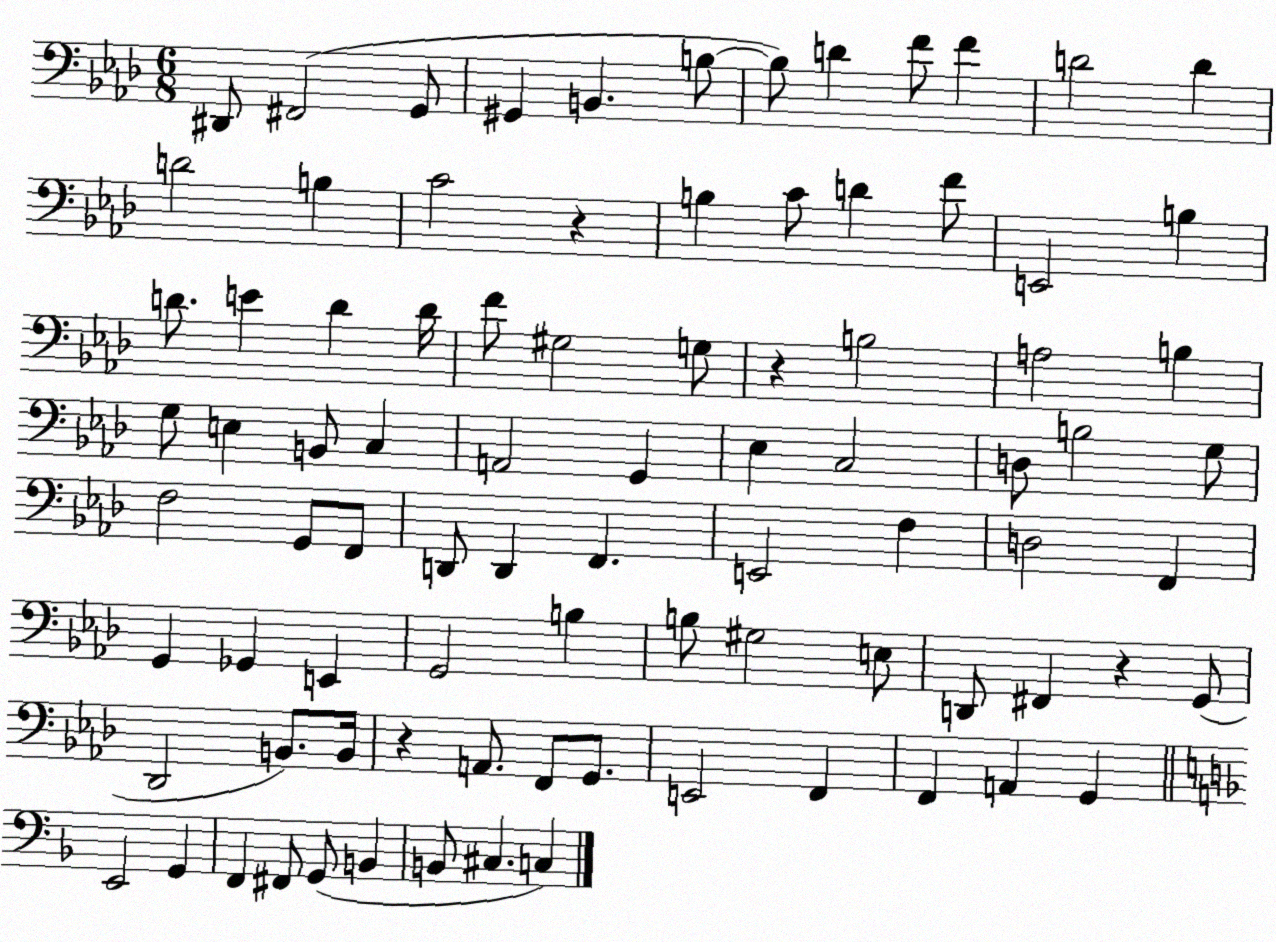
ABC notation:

X:1
T:
M:6/8
L:1/8
K:Ab clef=bass
^D,, (^F,,4 G,, | ^G,,2 =B,,3 =B,- | =B,) =D2 F F2 | =D4 =D2 |
=D4 =B,2 | C4 z2 | =B,2 C =D2 F | =E,,4 =B,2 |
=D3/2 =E2 =D2 =D/2 | F ^G,4 =G, | z2 =B,4 | =A,4 =B,2 |
G, =E,2 =B,, C,2 | =A,,4 G,,2 | E,2 C,4 | =D, =B,4 G, |
F,4 G,, F,, | =D,, =D,,2 F,,3 | =E,,4 F,2 | =D,4 F,,2 |
G,,2 _G,,2 =E,,2 | G,,4 =B,2 | =B, ^G,4 =E, | =D,, ^F,,2 z2 (G,, |
D,,4 =B,,3/2) =B,,/2 | z2 =A,,3/2 F,, G,,3/2 | =E,,4 F,,2 | F,,2 =A,,2 G,,2 ||
K:F clef=bass
E,,4 G,,2 | F,,2 ^F,, (G,, =B,,2 | =B,, ^C,3 =C,2) |]